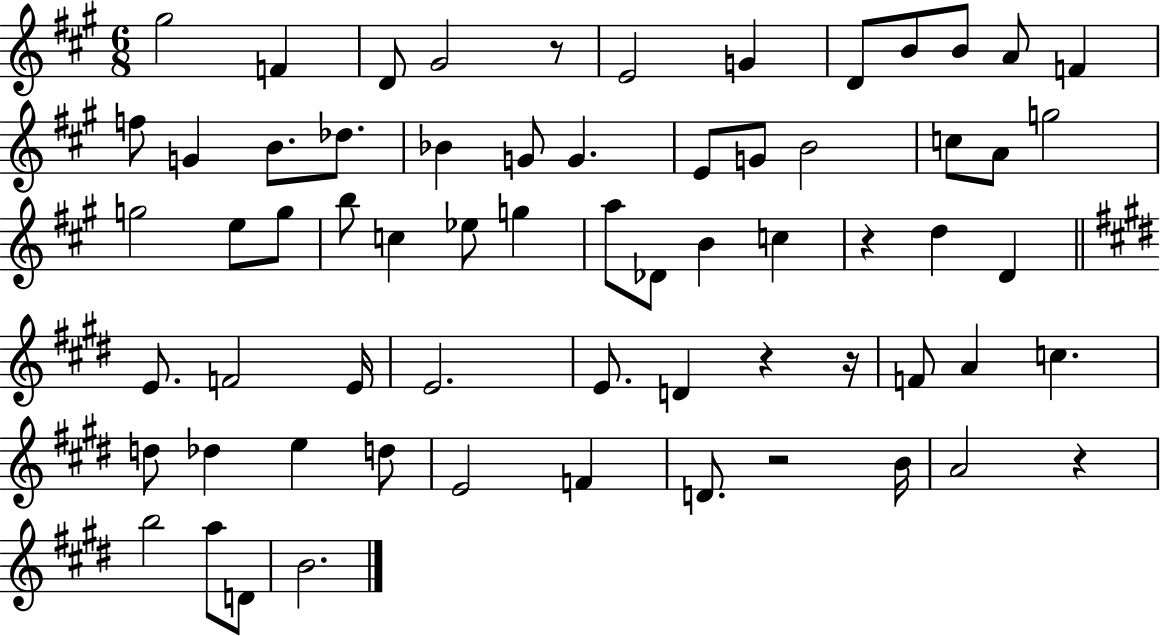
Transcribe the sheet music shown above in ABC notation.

X:1
T:
M:6/8
L:1/8
K:A
g4 =F2 | D G4 z | E4 =G2 | D B B A =F2 |
=f =G2 B3/2 _d3/2 | _B2 =G =G3 | E =G B4 | =c A =g4 |
=g4 e =g | b =c2 _e =g2 | a _D B2 =c2 | z2 d2 D2 ||
K:E
E3/2 =F4 E/2 | E6 | E3/2 =D2 z2 z/2 | =F A2 =c3 |
=d _d2 e2 =d | E4 =F2 | =D3/2 z4 B/2 | A4 z2 |
b4 a =D | B6 |]